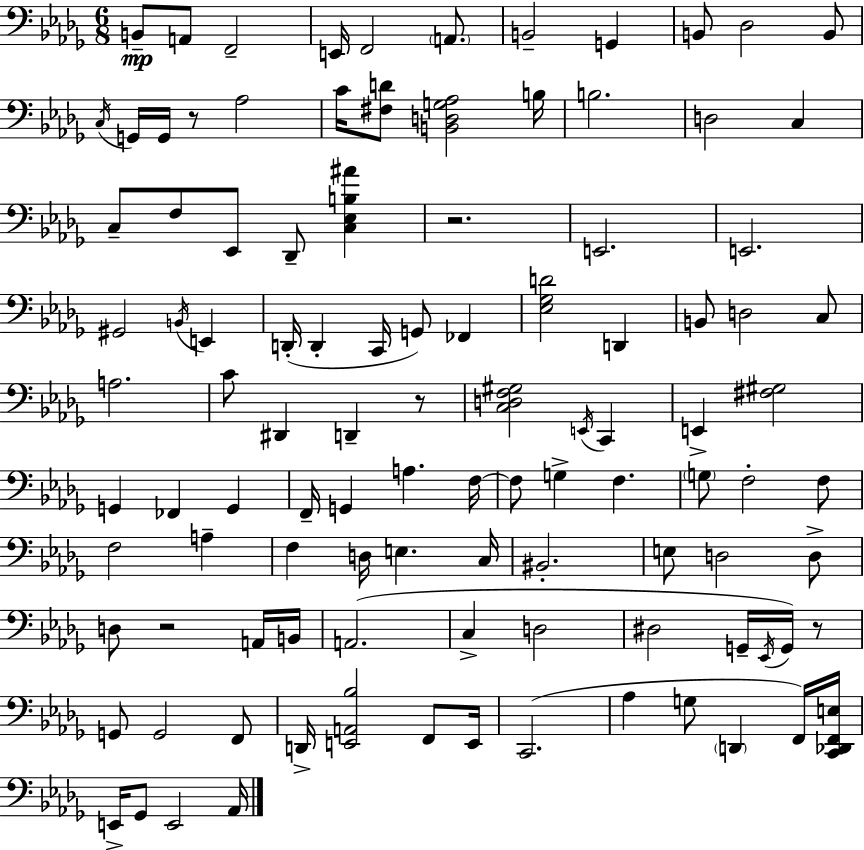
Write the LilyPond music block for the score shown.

{
  \clef bass
  \numericTimeSignature
  \time 6/8
  \key bes \minor
  b,8--\mp a,8 f,2-- | e,16 f,2 \parenthesize a,8. | b,2-- g,4 | b,8 des2 b,8 | \break \acciaccatura { c16 } g,16 g,16 r8 aes2 | c'16 <fis d'>8 <b, d g aes>2 b16 | b2. | d2 c4 | \break c8-- f8 ees,8 des,8-- <c ees b ais'>4 | r2. | e,2. | e,2. | \break gis,2 \acciaccatura { b,16 } e,4 | d,16-.( d,4-. c,16 g,8) fes,4 | <ees ges d'>2 d,4 | b,8 d2 c8 | \break a2. | c'8 dis,4 d,4-- r8 | <c d f gis>2 \acciaccatura { e,16 } c,4 | e,4-> <fis gis>2 | \break g,4 fes,4 g,4 | f,16-- g,4 a4. f16~ | f8 g4-> f4. | \parenthesize g8 f2-. f8 | \break f2 a4-- | f4 d16 e4. c16 | bis,2.-. | e8 d2 d8-> | \break d8 r2 a,16 b,16 | a,2.( | c4-> d2 | dis2 g,16-- \acciaccatura { ees,16 }) g,16 r8 | \break g,8 g,2 f,8 | d,16-> <e, a, bes>2 f,8 e,16 | c,2.( | aes4 g8 \parenthesize d,4 f,16) <c, des, f, e>16 | \break e,16-> ges,8 e,2 aes,16 | \bar "|."
}